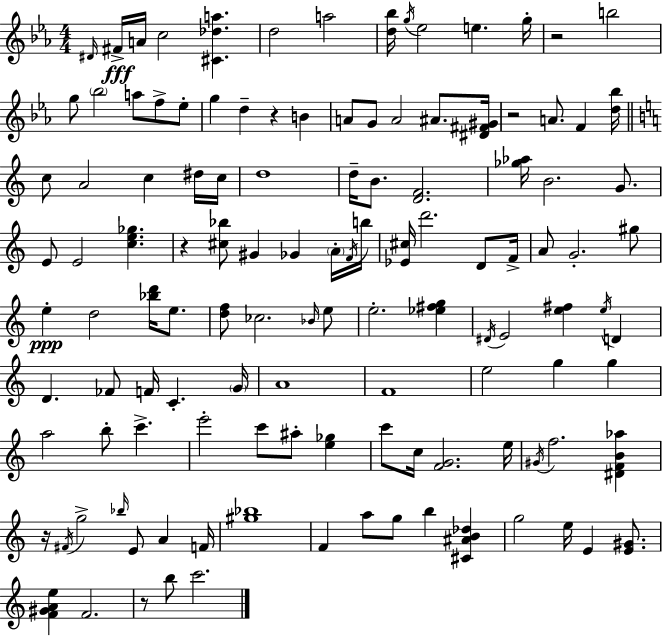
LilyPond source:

{
  \clef treble
  \numericTimeSignature
  \time 4/4
  \key c \minor
  \grace { dis'16 }\fff fis'16-> a'16 c''2 <cis' des'' a''>4. | d''2 a''2 | <d'' bes''>16 \acciaccatura { g''16 } ees''2 e''4. g''16-. | r2 b''2 | \break g''8 \parenthesize bes''2 a''8 f''8-> ees''8-. | g''4 d''4-- r4 b'4 | a'8 g'8 a'2 ais'8. <dis' fis' gis'>16 | r2 a'8. f'4 <d'' bes''>16 | \break \bar "||" \break \key c \major c''8 a'2 c''4 dis''16 c''16 | d''1 | d''16-- b'8. <d' f'>2. | <ges'' aes''>16 b'2. g'8. | \break e'8 e'2 <c'' e'' ges''>4. | r4 <cis'' bes''>8 gis'4 ges'4 \parenthesize a'16-. \acciaccatura { f'16 } b''16 | <ees' cis''>16 d'''2. d'8 f'16-> | a'8 g'2.-. gis''8 | \break e''4-.\ppp d''2 <bes'' d'''>16 e''8. | <d'' f''>8 ces''2. \grace { bes'16 } e''8 | e''2.-. <ees'' fis'' g''>4 | \acciaccatura { dis'16 } e'2 <e'' fis''>4 \acciaccatura { e''16 } d'4 | \break d'4. fes'8 f'16 c'4.-. \parenthesize g'16 | a'1 | f'1 | e''2 g''4 g''4 | \break a''2 b''8-. c'''4.-> | e'''2-. c'''8 ais''8-. <e'' ges''>4 | c'''8 c''16 <f' g'>2. e''16 | \acciaccatura { gis'16 } f''2. <dis' f' b' aes''>4 | \break r16 \acciaccatura { fis'16 } g''2-> \grace { bes''16 } e'8 a'4 f'16 | <gis'' bes''>1 | f'4 a''8 g''8 b''4 <cis' ais' b' des''>4 | g''2 e''16 e'4 <e' gis'>8. | \break <f' gis' a' e''>4 f'2. | r8 b''8 c'''2. | \bar "|."
}